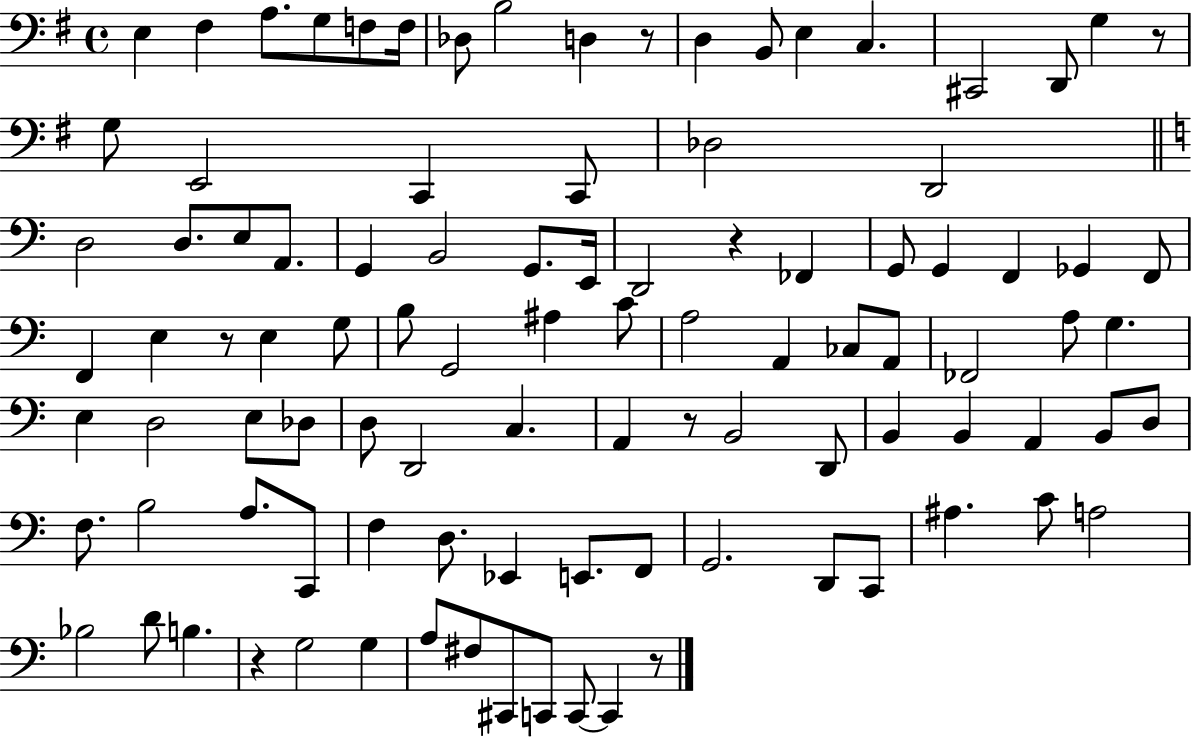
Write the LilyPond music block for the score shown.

{
  \clef bass
  \time 4/4
  \defaultTimeSignature
  \key g \major
  e4 fis4 a8. g8 f8 f16 | des8 b2 d4 r8 | d4 b,8 e4 c4. | cis,2 d,8 g4 r8 | \break g8 e,2 c,4 c,8 | des2 d,2 | \bar "||" \break \key c \major d2 d8. e8 a,8. | g,4 b,2 g,8. e,16 | d,2 r4 fes,4 | g,8 g,4 f,4 ges,4 f,8 | \break f,4 e4 r8 e4 g8 | b8 g,2 ais4 c'8 | a2 a,4 ces8 a,8 | fes,2 a8 g4. | \break e4 d2 e8 des8 | d8 d,2 c4. | a,4 r8 b,2 d,8 | b,4 b,4 a,4 b,8 d8 | \break f8. b2 a8. c,8 | f4 d8. ees,4 e,8. f,8 | g,2. d,8 c,8 | ais4. c'8 a2 | \break bes2 d'8 b4. | r4 g2 g4 | a8 fis8 cis,8 c,8 c,8~ c,4 r8 | \bar "|."
}